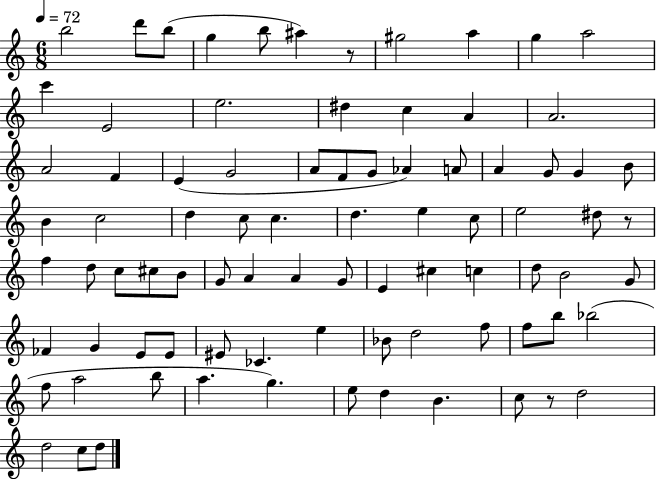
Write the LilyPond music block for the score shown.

{
  \clef treble
  \numericTimeSignature
  \time 6/8
  \key c \major
  \tempo 4 = 72
  b''2 d'''8 b''8( | g''4 b''8 ais''4) r8 | gis''2 a''4 | g''4 a''2 | \break c'''4 e'2 | e''2. | dis''4 c''4 a'4 | a'2. | \break a'2 f'4 | e'4( g'2 | a'8 f'8 g'8 aes'4) a'8 | a'4 g'8 g'4 b'8 | \break b'4 c''2 | d''4 c''8 c''4. | d''4. e''4 c''8 | e''2 dis''8 r8 | \break f''4 d''8 c''8 cis''8 b'8 | g'8 a'4 a'4 g'8 | e'4 cis''4 c''4 | d''8 b'2 g'8 | \break fes'4 g'4 e'8 e'8 | eis'8 ces'4. e''4 | bes'8 d''2 f''8 | f''8 b''8 bes''2( | \break f''8 a''2 b''8 | a''4. g''4.) | e''8 d''4 b'4. | c''8 r8 d''2 | \break d''2 c''8 d''8 | \bar "|."
}